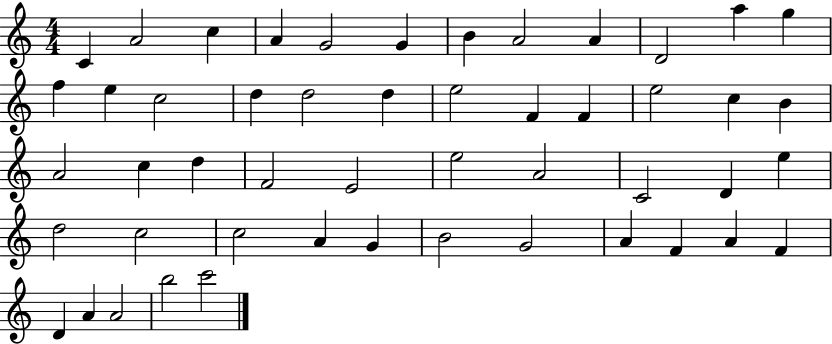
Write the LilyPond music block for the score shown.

{
  \clef treble
  \numericTimeSignature
  \time 4/4
  \key c \major
  c'4 a'2 c''4 | a'4 g'2 g'4 | b'4 a'2 a'4 | d'2 a''4 g''4 | \break f''4 e''4 c''2 | d''4 d''2 d''4 | e''2 f'4 f'4 | e''2 c''4 b'4 | \break a'2 c''4 d''4 | f'2 e'2 | e''2 a'2 | c'2 d'4 e''4 | \break d''2 c''2 | c''2 a'4 g'4 | b'2 g'2 | a'4 f'4 a'4 f'4 | \break d'4 a'4 a'2 | b''2 c'''2 | \bar "|."
}